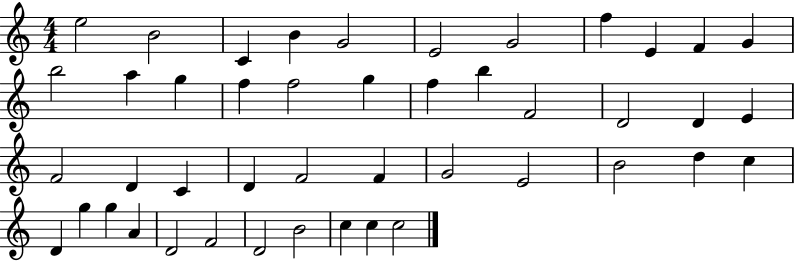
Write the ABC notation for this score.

X:1
T:
M:4/4
L:1/8
K:C
e4 B4 | C2 B2 G4 | E4 G4 | f2 E2 F2 G2 |
b4 a2 g2 | f2 f4 g2 | f2 b2 F4 | D4 D2 E2 |
F4 D2 C2 | D2 F4 F2 | G4 E4 | B4 d2 c2 |
D2 g2 g2 A2 | D4 F4 | D4 B4 | c2 c2 c4 |]